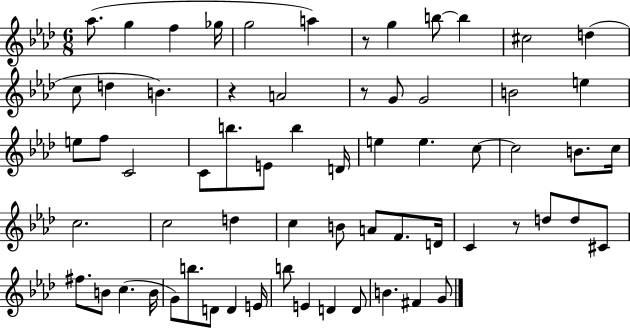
X:1
T:
M:6/8
L:1/8
K:Ab
(a3/2 g2 f2 _g/2 | g4 =a2) | z g2 =b- =b2 | ^c4 (=d2 |
c =d2 =B3) | z2 =A4 | z G G4 | =B4 =e2 |
=e f C4 | C =b3/2 =E =b2 =D/2 | =e2 =e3 c- | c4 =B3/2 c/2 |
c6 | c4 =d2 | c2 =B =A F3/2 =D/2 | C2 z =d =d ^C |
^f3/2 =B (c3 =B/2 | G) =b3/2 =D =D2 =E/2 | =b =E2 =D2 =D | =B3 ^F2 G |]